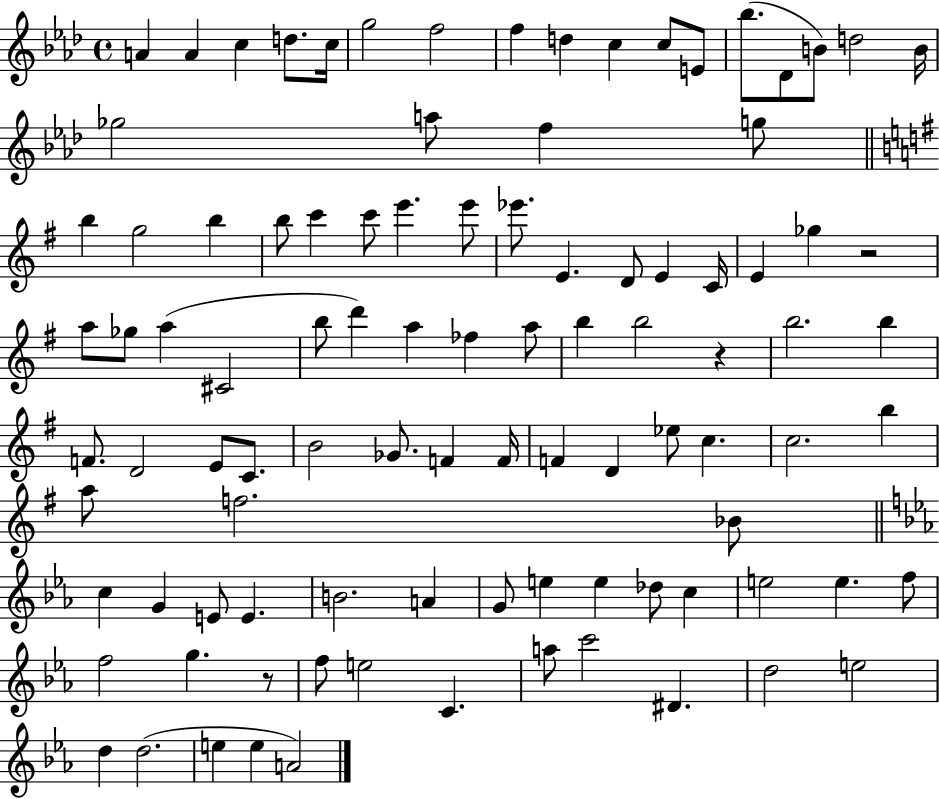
A4/q A4/q C5/q D5/e. C5/s G5/h F5/h F5/q D5/q C5/q C5/e E4/e Bb5/e. Db4/e B4/e D5/h B4/s Gb5/h A5/e F5/q G5/e B5/q G5/h B5/q B5/e C6/q C6/e E6/q. E6/e Eb6/e. E4/q. D4/e E4/q C4/s E4/q Gb5/q R/h A5/e Gb5/e A5/q C#4/h B5/e D6/q A5/q Fb5/q A5/e B5/q B5/h R/q B5/h. B5/q F4/e. D4/h E4/e C4/e. B4/h Gb4/e. F4/q F4/s F4/q D4/q Eb5/e C5/q. C5/h. B5/q A5/e F5/h. Bb4/e C5/q G4/q E4/e E4/q. B4/h. A4/q G4/e E5/q E5/q Db5/e C5/q E5/h E5/q. F5/e F5/h G5/q. R/e F5/e E5/h C4/q. A5/e C6/h D#4/q. D5/h E5/h D5/q D5/h. E5/q E5/q A4/h